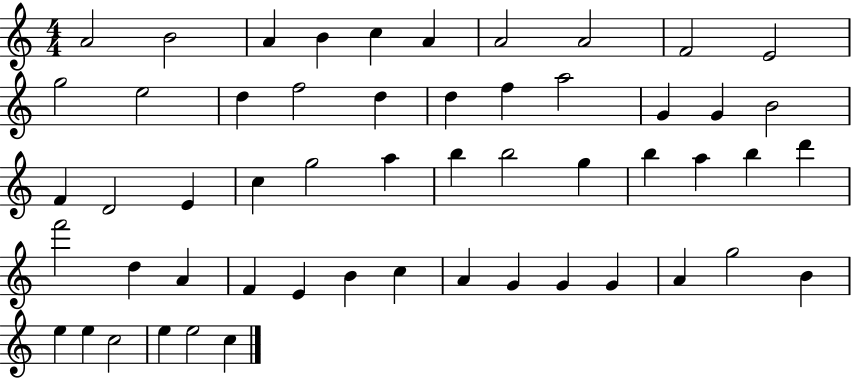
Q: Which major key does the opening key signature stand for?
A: C major